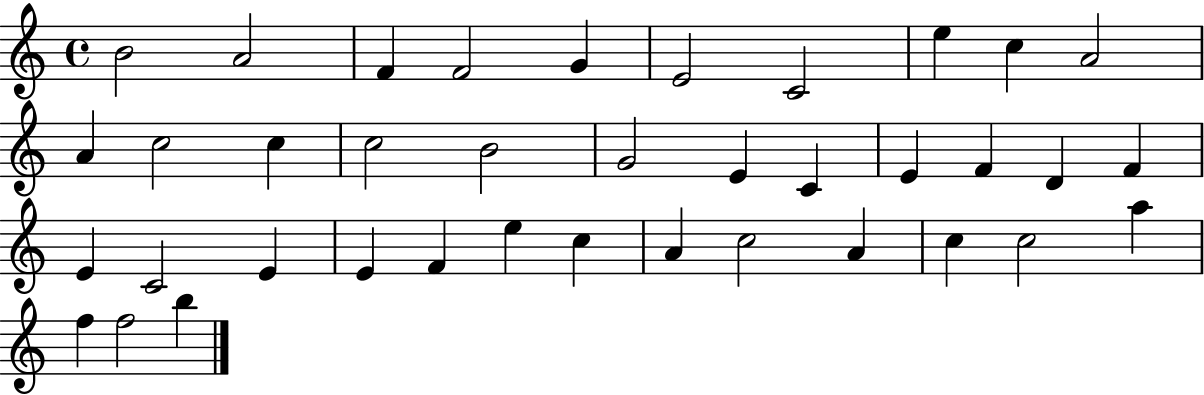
{
  \clef treble
  \time 4/4
  \defaultTimeSignature
  \key c \major
  b'2 a'2 | f'4 f'2 g'4 | e'2 c'2 | e''4 c''4 a'2 | \break a'4 c''2 c''4 | c''2 b'2 | g'2 e'4 c'4 | e'4 f'4 d'4 f'4 | \break e'4 c'2 e'4 | e'4 f'4 e''4 c''4 | a'4 c''2 a'4 | c''4 c''2 a''4 | \break f''4 f''2 b''4 | \bar "|."
}